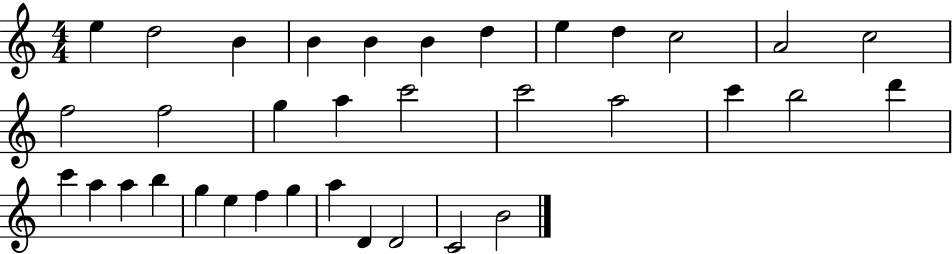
X:1
T:
M:4/4
L:1/8
K:C
e2 d4 B2 | B2 B2 B2 d2 | e2 d2 c4 | A4 c4 |
f4 f4 | g2 a2 c'4 | c'4 a4 | c'2 b4 d'2 |
c'2 a2 a2 b2 | g2 e2 f2 g2 | a2 D2 D4 | C4 B4 |]